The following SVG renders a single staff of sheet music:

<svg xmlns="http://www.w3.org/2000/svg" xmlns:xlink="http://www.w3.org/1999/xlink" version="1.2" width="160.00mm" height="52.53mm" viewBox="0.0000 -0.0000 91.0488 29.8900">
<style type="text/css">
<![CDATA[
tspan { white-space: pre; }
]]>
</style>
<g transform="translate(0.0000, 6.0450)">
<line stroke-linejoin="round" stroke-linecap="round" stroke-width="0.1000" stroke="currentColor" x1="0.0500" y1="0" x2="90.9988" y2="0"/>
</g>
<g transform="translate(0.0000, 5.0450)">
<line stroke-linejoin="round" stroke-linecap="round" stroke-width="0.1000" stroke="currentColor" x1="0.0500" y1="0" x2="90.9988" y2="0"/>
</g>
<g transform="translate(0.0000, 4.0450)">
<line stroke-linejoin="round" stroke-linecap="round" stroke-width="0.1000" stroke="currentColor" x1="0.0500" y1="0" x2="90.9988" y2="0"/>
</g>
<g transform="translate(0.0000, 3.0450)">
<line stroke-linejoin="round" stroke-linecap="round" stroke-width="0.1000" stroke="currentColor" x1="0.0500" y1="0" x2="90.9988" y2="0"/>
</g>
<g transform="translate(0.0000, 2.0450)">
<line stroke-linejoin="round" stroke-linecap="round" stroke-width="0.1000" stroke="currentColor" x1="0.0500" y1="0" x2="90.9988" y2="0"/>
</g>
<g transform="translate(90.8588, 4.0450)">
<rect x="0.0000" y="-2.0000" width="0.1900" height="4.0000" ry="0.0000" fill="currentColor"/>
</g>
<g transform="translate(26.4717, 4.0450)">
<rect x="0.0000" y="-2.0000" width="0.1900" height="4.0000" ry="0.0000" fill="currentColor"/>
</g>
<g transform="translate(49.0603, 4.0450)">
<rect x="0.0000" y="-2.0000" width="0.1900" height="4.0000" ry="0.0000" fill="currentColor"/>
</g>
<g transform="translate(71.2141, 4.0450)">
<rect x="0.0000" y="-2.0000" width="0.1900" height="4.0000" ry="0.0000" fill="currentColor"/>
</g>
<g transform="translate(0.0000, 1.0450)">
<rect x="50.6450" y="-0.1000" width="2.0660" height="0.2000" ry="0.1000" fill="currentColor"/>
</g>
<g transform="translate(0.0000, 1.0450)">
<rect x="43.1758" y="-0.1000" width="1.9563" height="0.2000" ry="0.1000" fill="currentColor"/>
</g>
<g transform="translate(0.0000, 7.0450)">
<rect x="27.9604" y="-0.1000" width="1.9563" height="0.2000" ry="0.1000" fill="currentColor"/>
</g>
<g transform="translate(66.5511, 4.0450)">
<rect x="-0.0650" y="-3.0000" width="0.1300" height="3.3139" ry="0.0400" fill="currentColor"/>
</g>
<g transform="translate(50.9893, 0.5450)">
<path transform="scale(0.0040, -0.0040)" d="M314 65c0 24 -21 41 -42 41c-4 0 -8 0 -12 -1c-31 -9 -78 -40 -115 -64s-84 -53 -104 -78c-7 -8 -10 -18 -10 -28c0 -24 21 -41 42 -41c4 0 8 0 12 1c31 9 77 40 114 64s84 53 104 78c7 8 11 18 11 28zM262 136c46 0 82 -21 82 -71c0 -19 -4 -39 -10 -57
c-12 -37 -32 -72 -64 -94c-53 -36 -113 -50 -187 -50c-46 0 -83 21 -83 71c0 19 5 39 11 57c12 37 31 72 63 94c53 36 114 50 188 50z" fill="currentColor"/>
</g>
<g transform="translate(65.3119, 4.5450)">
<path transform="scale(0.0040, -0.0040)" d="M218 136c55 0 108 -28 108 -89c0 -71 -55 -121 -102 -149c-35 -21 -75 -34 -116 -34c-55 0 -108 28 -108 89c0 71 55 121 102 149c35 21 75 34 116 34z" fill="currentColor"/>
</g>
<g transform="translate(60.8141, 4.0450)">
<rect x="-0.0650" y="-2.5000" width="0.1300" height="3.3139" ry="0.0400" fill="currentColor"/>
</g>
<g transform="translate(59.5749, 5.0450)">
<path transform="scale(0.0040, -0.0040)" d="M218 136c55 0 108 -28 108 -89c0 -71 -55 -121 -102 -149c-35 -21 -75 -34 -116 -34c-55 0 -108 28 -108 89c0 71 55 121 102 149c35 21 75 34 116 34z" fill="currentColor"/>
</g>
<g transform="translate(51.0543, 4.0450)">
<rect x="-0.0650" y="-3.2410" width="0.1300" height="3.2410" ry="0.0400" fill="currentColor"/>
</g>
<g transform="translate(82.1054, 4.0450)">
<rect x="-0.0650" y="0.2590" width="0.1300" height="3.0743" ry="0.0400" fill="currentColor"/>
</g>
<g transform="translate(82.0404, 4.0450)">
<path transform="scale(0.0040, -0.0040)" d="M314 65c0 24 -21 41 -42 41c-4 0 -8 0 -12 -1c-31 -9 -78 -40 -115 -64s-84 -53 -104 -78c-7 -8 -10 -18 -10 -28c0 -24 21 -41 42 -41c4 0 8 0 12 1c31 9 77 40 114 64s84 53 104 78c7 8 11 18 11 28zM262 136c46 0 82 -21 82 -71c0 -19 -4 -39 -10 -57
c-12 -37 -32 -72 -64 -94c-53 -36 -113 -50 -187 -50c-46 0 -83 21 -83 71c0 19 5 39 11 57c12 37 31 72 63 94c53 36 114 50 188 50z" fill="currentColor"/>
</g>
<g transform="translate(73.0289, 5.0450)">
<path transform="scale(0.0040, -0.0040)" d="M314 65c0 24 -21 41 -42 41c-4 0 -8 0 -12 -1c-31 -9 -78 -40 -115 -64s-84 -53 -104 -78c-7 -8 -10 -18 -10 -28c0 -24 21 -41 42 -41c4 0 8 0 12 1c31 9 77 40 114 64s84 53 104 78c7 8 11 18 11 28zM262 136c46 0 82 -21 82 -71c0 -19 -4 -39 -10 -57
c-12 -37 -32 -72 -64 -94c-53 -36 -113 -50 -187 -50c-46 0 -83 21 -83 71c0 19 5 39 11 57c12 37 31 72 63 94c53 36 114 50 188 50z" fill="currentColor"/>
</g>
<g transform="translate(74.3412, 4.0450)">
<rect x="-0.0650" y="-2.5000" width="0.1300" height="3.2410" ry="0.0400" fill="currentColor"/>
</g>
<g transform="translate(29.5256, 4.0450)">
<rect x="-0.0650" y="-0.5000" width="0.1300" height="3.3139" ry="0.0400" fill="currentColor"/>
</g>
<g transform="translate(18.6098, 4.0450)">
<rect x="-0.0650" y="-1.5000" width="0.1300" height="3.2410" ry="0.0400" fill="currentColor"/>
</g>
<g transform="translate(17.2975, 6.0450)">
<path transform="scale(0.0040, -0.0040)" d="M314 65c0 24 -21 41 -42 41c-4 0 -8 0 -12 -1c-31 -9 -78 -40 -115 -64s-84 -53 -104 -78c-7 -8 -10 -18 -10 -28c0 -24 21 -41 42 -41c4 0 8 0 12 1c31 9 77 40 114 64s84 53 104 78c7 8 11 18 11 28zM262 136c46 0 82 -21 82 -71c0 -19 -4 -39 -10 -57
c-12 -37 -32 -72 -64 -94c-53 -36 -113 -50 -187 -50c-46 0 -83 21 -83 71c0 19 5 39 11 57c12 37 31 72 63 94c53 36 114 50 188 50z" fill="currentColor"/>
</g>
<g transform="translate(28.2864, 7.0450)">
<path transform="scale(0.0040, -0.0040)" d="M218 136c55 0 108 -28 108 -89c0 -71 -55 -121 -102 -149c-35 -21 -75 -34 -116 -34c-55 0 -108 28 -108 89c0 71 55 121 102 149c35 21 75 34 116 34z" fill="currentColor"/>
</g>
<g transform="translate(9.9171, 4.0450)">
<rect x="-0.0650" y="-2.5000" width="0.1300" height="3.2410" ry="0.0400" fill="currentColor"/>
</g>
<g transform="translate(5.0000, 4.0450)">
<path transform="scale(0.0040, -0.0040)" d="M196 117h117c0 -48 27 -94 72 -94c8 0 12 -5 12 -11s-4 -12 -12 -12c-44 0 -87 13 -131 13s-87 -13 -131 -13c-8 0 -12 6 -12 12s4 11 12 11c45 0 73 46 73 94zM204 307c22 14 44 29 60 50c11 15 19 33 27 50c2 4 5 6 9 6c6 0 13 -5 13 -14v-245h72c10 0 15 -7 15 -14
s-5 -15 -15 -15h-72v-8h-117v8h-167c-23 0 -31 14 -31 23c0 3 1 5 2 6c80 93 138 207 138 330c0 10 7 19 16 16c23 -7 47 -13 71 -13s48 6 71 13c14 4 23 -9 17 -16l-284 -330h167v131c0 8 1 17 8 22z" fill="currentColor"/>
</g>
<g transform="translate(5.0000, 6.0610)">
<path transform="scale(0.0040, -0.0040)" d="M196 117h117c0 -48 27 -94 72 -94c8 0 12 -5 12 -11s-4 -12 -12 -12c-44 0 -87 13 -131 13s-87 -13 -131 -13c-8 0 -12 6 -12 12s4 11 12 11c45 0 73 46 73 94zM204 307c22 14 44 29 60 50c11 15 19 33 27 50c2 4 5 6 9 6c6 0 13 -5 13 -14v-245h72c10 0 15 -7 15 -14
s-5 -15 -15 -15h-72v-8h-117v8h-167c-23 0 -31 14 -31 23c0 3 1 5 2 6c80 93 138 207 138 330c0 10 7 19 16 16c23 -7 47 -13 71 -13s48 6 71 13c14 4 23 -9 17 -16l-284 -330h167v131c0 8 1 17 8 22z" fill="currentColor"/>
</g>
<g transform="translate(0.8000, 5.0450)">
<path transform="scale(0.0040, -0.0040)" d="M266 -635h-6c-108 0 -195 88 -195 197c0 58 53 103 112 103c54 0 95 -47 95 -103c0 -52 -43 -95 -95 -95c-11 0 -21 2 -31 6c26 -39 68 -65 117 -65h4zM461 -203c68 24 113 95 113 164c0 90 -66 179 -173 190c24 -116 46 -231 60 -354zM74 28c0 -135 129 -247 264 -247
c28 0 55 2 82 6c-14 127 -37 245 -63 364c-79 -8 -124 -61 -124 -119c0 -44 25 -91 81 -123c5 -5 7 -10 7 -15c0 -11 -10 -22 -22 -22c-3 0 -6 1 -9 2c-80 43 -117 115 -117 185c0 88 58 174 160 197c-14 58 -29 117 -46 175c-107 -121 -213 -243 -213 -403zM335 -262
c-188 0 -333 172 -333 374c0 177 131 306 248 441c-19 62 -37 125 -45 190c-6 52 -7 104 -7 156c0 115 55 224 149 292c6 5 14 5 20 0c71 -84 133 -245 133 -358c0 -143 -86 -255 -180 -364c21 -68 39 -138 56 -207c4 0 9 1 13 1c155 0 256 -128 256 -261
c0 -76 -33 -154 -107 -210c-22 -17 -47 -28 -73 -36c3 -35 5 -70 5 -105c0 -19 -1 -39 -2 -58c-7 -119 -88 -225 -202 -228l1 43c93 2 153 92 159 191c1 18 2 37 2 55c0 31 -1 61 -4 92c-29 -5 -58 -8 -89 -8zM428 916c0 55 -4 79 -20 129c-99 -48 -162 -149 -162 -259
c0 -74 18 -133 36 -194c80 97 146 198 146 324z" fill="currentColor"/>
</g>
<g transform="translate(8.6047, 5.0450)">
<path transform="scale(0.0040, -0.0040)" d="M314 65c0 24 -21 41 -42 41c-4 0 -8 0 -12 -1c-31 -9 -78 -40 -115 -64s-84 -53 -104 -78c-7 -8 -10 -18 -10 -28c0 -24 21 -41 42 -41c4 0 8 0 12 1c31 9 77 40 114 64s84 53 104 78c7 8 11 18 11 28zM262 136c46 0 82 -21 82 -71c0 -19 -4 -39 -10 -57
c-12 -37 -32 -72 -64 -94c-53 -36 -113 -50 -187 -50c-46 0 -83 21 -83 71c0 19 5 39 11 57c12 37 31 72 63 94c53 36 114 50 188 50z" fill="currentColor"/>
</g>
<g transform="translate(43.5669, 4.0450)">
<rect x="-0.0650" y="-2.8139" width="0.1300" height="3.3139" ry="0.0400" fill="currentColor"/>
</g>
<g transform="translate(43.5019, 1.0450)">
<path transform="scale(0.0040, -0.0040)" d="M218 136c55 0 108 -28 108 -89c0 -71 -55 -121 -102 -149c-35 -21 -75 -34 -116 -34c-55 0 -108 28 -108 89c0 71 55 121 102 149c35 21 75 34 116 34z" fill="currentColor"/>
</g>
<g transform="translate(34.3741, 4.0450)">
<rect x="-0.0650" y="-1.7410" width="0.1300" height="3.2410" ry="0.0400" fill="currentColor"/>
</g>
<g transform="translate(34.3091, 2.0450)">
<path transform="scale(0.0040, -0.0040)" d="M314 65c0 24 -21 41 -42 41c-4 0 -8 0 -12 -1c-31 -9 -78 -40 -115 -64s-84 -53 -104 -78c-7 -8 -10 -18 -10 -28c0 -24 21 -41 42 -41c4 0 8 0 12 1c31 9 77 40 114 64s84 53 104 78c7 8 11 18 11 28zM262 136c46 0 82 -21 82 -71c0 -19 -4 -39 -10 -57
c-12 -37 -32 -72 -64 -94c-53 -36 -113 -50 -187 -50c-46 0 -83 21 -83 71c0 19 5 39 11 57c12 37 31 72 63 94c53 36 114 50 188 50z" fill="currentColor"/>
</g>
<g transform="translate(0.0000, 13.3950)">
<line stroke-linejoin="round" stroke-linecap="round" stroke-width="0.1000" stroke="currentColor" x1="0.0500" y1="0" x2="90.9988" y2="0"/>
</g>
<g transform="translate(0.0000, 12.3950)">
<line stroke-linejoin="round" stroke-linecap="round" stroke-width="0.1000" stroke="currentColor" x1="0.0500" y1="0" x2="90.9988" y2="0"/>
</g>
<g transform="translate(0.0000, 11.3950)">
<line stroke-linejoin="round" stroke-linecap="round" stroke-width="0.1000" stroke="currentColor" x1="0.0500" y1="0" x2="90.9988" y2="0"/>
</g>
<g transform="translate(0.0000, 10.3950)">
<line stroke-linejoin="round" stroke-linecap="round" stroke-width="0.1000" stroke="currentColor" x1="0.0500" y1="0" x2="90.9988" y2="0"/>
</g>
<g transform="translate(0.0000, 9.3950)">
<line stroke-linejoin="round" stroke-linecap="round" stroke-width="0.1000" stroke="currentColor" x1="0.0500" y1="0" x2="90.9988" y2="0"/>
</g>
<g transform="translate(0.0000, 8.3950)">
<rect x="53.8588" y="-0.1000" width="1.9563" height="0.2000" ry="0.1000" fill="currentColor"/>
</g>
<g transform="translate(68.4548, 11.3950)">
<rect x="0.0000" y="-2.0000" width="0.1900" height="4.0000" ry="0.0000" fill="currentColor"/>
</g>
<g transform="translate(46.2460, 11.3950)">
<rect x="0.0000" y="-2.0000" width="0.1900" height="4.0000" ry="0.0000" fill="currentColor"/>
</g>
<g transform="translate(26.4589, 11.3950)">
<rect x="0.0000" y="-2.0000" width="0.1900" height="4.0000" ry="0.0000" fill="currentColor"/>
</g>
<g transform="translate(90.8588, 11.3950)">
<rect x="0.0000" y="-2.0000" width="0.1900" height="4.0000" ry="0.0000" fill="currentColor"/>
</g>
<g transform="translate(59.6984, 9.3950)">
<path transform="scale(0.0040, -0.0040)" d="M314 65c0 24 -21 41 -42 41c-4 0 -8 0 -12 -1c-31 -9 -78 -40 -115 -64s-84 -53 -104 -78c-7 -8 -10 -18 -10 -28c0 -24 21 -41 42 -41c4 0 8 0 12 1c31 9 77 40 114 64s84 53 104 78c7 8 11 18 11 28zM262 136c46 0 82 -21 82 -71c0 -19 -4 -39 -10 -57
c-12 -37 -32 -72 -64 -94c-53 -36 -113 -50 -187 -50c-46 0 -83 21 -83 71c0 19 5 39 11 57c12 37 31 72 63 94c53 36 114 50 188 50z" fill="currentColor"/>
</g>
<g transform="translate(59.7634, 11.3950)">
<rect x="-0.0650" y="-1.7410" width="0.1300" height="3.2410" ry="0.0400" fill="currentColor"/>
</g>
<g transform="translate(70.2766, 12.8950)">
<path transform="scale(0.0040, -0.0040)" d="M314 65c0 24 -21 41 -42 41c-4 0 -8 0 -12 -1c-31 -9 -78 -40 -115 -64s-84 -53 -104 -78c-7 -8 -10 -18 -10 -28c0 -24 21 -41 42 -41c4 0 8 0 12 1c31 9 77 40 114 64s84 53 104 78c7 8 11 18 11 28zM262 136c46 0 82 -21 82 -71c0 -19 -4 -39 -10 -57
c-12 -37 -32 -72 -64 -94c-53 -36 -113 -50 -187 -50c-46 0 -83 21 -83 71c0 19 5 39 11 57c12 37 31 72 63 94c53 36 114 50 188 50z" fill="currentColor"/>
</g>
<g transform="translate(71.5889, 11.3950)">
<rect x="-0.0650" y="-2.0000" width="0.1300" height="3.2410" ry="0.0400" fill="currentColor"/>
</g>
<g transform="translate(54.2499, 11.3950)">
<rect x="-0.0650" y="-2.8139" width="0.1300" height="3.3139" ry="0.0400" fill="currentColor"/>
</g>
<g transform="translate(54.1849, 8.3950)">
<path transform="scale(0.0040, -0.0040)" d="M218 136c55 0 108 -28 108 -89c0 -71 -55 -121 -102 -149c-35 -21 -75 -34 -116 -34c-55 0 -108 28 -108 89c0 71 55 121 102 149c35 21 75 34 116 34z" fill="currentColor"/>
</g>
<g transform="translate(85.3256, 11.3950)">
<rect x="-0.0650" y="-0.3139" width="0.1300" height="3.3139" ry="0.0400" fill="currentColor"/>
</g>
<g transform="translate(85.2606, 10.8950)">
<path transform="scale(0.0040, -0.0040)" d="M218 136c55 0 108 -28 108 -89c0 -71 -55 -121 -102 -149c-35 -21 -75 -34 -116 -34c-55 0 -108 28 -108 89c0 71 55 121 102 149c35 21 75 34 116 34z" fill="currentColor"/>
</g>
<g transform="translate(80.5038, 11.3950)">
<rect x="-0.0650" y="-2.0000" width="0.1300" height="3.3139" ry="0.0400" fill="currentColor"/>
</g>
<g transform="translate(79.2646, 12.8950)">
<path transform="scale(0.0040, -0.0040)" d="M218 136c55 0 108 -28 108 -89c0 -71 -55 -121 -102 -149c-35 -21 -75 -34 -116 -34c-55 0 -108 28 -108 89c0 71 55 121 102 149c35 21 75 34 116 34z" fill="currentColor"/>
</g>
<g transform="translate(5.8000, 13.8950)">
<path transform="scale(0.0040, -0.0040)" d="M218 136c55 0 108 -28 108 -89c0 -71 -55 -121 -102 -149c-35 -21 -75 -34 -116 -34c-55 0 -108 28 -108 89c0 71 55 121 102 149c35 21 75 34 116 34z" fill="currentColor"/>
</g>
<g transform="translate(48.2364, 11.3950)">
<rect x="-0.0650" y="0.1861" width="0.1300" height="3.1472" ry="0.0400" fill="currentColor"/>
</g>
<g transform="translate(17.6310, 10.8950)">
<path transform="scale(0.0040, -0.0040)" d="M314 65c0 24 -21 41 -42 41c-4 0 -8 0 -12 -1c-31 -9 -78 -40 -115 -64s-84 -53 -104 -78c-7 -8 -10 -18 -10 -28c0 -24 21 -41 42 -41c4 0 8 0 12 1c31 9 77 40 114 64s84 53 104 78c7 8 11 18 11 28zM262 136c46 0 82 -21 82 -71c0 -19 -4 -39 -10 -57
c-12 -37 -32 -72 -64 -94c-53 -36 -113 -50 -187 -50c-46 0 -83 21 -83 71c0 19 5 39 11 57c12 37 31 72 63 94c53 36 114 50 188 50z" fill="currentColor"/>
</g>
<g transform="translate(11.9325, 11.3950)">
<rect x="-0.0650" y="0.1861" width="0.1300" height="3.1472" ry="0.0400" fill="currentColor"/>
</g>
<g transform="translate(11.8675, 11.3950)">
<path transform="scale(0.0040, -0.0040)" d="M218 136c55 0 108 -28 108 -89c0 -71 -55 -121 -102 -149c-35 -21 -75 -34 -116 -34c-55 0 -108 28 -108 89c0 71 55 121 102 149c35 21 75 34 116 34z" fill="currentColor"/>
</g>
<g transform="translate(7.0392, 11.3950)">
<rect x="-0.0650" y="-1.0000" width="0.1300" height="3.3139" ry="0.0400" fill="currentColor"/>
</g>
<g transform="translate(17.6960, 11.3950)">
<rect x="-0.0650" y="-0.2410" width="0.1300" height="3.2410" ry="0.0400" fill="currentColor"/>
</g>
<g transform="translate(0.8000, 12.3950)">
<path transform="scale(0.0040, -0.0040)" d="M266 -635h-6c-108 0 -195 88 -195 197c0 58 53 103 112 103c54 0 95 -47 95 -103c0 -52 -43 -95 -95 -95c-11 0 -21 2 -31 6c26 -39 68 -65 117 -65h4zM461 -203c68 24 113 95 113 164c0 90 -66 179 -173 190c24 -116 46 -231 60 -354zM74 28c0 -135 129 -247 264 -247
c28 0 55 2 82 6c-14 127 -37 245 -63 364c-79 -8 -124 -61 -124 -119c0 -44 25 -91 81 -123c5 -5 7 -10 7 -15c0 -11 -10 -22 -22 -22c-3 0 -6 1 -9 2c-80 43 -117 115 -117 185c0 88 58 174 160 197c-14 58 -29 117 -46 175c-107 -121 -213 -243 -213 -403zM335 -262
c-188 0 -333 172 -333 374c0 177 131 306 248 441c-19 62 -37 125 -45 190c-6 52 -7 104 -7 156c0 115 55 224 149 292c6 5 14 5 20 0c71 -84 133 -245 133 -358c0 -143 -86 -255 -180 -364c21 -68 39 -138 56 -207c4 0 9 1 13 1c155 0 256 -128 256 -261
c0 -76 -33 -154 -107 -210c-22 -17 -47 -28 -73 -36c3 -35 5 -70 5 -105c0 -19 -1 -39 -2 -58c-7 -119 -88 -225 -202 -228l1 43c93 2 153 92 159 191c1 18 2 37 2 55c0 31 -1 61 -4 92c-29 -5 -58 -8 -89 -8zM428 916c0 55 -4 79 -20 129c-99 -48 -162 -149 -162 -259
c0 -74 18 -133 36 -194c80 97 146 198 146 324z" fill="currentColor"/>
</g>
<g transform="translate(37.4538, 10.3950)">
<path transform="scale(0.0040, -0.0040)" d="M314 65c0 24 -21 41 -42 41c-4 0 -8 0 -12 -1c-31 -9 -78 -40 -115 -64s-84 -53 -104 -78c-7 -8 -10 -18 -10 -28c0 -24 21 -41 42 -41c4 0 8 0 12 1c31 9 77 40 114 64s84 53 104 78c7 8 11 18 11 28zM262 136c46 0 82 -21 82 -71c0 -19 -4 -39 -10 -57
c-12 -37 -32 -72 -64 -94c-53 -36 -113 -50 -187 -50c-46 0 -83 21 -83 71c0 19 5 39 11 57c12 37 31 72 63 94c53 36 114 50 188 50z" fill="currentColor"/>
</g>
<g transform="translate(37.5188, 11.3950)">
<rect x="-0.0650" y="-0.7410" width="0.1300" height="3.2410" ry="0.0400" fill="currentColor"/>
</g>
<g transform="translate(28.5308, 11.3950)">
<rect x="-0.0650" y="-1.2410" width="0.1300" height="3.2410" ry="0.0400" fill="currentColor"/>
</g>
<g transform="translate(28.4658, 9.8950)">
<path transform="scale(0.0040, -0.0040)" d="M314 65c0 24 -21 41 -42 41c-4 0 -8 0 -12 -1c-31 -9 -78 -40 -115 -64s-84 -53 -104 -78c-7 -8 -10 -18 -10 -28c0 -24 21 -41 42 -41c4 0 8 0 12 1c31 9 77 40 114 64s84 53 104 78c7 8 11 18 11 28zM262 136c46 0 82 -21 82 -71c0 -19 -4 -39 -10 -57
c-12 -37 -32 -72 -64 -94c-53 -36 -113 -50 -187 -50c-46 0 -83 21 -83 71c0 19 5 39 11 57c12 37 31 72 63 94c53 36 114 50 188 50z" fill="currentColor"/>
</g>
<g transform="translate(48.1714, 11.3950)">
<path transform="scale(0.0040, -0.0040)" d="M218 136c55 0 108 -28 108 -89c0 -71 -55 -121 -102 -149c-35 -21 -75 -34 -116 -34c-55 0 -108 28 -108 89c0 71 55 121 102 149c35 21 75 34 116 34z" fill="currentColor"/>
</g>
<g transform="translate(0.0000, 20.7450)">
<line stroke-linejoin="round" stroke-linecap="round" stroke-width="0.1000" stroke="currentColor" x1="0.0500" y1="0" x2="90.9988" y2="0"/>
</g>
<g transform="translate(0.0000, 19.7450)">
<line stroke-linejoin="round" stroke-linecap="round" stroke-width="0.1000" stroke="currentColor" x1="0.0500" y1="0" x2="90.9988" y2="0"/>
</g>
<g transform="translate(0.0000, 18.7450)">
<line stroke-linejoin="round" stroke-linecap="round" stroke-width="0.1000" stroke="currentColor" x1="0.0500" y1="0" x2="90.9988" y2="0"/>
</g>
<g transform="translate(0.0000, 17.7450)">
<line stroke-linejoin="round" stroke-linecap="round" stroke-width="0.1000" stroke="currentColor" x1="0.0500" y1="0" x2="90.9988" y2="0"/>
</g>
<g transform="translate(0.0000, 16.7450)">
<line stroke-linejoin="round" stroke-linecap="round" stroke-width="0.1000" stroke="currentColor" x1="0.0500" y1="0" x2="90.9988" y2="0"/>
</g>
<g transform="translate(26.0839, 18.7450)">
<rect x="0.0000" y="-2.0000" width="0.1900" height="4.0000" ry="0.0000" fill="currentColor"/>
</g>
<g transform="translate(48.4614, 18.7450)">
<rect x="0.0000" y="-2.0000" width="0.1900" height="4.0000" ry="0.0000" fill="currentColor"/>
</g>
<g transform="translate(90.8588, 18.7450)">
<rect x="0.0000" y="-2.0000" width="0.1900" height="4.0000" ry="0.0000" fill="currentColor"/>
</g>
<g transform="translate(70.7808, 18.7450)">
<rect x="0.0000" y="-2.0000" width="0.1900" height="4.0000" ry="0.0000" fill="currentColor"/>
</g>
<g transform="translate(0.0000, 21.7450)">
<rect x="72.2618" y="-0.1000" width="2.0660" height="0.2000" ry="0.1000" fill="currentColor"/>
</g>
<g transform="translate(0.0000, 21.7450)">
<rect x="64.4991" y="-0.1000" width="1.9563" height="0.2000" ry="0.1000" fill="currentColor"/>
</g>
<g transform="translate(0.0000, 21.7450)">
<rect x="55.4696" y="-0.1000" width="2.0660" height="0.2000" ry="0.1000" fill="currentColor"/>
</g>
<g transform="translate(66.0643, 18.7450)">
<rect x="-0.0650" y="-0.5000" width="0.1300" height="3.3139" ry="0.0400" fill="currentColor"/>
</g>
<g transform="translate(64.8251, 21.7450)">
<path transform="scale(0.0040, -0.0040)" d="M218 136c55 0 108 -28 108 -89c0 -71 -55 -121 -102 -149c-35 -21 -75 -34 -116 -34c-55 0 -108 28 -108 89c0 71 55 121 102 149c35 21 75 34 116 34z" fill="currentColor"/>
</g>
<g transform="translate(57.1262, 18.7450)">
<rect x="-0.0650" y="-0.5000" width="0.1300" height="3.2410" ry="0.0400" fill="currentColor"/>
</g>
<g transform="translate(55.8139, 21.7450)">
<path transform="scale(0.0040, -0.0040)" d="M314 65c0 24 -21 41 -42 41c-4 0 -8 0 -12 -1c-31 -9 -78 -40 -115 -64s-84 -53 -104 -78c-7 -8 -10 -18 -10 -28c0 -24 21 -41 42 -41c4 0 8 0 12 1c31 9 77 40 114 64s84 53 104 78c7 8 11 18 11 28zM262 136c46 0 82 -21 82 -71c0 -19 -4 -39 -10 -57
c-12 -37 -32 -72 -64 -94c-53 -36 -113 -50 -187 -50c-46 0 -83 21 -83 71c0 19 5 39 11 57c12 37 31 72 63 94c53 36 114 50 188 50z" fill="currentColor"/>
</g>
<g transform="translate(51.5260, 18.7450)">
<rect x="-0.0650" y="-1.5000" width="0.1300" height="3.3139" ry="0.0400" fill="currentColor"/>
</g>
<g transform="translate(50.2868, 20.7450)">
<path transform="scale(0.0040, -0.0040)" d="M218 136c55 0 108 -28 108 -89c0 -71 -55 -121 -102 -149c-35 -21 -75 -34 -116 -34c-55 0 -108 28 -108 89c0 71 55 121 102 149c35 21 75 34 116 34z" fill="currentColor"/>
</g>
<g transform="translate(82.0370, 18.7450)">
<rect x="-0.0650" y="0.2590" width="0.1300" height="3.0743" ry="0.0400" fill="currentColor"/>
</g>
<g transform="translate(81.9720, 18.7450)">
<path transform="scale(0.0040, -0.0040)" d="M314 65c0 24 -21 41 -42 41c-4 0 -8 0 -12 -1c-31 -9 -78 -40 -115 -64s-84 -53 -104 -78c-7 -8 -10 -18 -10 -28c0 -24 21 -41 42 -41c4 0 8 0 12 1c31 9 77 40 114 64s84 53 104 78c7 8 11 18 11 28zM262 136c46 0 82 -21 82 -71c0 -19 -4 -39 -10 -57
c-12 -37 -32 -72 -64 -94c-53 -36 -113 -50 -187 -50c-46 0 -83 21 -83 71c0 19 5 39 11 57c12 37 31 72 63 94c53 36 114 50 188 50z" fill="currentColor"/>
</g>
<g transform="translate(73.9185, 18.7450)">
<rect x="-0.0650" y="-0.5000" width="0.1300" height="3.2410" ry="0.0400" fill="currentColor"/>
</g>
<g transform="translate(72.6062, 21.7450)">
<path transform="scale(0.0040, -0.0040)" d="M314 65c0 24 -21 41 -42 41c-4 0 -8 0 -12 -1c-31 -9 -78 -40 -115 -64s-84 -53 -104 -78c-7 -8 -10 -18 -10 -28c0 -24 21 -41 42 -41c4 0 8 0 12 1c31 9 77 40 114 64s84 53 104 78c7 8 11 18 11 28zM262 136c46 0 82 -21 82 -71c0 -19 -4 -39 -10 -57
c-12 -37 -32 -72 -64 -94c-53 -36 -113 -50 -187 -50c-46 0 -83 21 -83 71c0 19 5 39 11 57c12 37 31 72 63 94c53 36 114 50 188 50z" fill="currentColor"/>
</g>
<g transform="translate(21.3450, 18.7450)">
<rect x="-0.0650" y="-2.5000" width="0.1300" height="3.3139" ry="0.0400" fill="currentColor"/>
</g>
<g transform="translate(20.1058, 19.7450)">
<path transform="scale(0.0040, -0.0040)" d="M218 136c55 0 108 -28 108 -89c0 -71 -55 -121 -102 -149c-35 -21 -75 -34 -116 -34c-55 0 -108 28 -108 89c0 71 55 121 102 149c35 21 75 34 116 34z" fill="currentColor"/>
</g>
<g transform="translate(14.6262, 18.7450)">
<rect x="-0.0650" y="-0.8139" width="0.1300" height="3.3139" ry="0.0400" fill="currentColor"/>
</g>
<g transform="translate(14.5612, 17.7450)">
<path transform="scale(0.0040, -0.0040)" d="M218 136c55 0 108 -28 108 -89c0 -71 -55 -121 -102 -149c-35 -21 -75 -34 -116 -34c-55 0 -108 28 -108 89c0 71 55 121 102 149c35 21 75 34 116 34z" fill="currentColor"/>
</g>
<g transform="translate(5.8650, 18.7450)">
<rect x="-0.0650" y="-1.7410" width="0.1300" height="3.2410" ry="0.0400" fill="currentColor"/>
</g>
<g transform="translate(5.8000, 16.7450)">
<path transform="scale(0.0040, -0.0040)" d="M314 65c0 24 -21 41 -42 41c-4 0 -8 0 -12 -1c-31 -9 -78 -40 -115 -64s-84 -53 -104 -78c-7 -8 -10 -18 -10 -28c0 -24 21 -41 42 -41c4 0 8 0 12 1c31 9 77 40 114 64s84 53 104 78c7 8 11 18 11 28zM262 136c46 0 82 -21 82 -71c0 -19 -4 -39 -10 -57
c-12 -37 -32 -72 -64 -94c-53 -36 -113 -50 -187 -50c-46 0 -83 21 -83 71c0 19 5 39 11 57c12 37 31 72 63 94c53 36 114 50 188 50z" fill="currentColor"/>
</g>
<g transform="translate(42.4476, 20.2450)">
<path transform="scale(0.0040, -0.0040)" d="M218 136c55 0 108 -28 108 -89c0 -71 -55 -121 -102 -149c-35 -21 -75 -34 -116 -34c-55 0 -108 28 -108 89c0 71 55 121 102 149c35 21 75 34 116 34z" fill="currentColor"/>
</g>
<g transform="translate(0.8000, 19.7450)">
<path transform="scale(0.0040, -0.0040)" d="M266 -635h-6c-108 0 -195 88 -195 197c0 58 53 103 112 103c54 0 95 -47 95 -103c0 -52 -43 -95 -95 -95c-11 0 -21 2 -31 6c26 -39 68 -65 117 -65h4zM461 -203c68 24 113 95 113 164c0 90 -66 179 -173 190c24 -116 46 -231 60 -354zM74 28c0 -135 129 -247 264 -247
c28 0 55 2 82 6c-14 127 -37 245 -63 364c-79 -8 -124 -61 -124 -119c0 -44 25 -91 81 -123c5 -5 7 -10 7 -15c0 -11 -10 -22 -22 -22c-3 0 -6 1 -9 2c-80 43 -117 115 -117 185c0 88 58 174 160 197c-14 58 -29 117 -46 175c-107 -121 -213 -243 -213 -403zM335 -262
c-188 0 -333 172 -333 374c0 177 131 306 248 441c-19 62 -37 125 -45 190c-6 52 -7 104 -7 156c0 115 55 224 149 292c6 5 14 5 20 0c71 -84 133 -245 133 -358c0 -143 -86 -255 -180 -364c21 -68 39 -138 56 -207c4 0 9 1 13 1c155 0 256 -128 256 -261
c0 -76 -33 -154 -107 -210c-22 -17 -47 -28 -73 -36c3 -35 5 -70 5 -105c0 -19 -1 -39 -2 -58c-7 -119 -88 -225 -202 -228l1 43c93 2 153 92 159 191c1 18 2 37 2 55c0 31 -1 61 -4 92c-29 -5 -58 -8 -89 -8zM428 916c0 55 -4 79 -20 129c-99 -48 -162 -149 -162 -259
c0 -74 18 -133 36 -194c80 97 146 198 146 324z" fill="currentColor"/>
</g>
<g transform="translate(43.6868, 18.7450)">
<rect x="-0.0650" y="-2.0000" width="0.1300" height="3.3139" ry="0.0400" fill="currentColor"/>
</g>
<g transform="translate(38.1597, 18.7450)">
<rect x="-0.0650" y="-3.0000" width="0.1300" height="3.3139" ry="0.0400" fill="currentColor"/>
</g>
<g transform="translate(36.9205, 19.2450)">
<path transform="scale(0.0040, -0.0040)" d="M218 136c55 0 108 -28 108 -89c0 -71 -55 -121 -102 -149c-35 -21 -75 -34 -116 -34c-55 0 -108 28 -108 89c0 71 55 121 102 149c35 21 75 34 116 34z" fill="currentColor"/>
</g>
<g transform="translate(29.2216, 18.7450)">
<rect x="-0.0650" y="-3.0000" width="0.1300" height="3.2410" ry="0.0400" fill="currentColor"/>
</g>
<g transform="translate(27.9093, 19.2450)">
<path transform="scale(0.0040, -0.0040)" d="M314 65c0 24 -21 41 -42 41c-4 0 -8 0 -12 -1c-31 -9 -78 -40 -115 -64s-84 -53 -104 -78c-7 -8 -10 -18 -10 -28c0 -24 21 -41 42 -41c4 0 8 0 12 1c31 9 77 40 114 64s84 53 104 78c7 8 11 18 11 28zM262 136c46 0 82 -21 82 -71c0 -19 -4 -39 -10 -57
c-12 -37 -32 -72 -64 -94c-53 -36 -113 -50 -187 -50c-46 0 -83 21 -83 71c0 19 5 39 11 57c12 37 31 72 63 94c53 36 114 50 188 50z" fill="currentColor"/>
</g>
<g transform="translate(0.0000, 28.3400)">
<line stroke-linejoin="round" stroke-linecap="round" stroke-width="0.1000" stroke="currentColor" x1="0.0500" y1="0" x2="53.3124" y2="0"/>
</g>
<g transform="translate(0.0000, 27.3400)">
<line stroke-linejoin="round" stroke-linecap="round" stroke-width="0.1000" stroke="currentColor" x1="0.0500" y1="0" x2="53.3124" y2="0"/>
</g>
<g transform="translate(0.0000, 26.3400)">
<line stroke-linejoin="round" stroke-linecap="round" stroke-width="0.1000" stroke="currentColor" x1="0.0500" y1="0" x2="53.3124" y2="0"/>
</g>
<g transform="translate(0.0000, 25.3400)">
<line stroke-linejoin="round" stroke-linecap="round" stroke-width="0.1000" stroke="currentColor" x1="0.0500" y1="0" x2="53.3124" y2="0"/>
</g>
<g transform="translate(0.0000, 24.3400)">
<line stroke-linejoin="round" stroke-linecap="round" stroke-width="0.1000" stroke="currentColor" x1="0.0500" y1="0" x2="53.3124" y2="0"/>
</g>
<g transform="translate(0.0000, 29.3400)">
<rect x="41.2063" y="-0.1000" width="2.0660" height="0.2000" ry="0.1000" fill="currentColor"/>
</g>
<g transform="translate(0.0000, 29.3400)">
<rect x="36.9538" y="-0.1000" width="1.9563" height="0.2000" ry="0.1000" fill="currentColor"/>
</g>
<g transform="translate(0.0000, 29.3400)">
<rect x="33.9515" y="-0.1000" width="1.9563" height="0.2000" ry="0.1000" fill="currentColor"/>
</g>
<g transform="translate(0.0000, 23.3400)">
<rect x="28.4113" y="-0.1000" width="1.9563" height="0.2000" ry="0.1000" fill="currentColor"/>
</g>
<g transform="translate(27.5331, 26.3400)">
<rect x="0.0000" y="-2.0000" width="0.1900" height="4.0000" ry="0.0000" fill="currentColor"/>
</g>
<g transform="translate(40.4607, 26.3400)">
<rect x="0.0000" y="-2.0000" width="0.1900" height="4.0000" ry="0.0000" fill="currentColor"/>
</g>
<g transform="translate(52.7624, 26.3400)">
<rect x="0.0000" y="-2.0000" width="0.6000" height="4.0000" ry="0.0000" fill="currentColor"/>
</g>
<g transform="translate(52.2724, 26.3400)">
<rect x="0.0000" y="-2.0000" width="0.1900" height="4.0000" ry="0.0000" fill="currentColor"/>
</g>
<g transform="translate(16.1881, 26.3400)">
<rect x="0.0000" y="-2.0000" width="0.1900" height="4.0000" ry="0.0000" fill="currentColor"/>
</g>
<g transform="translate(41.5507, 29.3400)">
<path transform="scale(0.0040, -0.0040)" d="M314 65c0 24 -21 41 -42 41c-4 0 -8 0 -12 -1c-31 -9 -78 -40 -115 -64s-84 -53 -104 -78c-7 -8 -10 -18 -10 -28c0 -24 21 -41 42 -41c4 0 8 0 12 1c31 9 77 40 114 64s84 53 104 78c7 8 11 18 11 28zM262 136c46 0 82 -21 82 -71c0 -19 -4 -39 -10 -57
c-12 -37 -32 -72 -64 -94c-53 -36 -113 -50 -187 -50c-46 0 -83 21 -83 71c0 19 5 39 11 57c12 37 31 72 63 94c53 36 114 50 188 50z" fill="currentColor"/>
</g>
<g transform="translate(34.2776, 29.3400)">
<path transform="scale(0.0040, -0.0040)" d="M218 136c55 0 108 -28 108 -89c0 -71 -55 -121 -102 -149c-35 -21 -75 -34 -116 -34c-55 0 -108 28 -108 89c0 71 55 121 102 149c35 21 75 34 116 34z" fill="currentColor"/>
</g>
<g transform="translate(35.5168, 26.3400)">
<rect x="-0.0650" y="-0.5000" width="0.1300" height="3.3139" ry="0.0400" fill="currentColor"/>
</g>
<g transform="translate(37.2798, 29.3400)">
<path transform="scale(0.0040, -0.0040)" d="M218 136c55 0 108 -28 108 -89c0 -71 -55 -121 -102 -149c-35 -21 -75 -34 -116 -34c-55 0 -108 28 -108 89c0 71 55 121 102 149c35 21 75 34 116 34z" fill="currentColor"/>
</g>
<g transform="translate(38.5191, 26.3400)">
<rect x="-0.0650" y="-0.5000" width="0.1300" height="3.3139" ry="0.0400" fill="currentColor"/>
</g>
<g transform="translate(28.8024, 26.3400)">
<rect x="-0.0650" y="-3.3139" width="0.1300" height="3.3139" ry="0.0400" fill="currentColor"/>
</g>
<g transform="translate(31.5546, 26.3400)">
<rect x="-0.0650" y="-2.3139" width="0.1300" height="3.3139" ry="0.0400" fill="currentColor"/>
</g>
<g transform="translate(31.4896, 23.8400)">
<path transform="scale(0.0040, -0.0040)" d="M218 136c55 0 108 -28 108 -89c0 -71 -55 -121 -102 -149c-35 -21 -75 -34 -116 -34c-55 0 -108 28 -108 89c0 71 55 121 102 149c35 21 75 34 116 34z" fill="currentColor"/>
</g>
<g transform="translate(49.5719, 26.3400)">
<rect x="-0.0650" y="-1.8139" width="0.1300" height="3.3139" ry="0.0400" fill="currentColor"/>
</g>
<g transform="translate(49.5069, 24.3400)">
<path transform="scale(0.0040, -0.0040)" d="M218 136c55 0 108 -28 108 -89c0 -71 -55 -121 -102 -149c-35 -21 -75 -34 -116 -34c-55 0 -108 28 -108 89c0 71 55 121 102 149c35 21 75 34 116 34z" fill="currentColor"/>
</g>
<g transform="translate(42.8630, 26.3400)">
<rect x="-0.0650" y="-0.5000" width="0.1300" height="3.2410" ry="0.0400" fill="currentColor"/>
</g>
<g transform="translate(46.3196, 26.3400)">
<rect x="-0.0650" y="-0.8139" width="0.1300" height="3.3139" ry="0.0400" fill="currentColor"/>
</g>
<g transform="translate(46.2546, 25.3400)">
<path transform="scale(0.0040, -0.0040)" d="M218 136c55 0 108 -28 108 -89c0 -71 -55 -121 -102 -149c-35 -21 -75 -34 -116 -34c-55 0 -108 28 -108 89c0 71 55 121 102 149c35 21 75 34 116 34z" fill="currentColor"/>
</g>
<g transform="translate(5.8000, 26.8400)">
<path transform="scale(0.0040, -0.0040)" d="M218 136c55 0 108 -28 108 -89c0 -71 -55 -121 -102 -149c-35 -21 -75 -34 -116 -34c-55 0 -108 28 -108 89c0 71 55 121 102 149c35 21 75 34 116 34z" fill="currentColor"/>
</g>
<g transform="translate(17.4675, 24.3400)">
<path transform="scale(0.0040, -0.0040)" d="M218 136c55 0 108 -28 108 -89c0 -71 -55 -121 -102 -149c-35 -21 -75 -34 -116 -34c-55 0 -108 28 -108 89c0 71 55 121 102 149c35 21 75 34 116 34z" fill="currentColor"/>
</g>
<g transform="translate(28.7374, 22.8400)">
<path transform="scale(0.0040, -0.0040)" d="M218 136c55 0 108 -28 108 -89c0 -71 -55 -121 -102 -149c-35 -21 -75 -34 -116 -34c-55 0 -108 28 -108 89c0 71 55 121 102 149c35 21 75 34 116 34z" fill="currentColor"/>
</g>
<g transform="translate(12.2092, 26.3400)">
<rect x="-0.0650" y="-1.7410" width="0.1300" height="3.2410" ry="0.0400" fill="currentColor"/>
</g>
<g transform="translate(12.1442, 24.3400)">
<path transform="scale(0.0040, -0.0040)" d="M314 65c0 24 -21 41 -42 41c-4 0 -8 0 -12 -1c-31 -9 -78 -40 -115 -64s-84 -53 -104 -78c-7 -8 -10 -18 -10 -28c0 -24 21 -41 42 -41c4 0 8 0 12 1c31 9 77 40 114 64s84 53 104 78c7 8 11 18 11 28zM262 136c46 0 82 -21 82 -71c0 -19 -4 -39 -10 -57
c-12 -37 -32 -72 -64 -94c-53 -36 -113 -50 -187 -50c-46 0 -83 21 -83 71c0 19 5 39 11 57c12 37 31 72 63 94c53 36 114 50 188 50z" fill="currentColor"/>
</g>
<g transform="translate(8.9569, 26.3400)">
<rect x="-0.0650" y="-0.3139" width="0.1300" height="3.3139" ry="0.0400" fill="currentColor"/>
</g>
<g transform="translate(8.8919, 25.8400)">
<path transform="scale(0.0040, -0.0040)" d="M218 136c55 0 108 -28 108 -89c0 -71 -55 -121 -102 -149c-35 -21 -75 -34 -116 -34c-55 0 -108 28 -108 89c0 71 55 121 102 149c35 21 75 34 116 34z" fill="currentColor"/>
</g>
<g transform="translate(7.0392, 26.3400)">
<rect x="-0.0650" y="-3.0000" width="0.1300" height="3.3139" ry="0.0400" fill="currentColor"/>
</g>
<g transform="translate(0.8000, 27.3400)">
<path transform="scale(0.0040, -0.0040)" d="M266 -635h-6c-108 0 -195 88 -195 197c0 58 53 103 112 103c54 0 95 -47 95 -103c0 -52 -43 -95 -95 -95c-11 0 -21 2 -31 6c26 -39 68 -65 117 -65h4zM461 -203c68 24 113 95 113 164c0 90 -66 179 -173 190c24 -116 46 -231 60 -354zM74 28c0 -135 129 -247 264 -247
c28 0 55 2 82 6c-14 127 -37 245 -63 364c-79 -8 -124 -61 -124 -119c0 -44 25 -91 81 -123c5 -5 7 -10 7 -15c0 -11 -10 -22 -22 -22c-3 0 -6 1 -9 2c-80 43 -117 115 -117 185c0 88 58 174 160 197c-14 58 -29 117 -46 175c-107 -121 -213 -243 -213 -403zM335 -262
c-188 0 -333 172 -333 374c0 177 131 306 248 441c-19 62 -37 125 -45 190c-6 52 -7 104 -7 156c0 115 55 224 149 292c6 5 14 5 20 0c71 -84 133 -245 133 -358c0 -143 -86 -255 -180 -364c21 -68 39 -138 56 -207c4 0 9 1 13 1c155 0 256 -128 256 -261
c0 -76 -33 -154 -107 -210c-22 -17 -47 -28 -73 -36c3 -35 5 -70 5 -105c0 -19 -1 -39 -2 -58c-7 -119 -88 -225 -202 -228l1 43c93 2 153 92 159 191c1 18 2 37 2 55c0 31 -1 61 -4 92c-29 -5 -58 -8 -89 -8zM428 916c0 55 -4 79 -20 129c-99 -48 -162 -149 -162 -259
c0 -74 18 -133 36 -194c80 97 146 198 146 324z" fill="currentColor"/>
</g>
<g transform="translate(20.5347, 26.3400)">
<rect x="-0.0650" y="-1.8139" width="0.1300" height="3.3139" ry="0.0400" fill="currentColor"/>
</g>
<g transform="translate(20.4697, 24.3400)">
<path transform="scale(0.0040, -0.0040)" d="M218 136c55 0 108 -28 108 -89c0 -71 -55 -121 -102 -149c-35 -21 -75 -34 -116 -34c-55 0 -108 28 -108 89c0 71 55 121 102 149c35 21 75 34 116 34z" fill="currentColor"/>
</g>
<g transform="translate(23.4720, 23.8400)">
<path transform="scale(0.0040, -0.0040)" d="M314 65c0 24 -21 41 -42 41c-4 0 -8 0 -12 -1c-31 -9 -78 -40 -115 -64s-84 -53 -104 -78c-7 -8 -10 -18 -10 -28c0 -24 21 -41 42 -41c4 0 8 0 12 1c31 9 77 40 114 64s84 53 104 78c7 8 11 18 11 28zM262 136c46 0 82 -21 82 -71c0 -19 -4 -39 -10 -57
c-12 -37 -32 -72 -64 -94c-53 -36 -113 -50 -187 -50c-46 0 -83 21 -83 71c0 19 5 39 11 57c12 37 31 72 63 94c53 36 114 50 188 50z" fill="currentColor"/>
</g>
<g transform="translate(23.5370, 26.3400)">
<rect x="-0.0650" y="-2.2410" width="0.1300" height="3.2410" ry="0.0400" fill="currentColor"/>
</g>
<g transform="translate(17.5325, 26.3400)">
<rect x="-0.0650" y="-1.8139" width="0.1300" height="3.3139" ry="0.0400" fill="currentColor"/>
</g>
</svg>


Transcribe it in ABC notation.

X:1
T:
M:4/4
L:1/8
K:C
G4 E4 | C2 f4 a2 | b4 G2 A2 | G4 B4 |
D2 B2 c4 | e4 d4 | B2 a2 f4 | F4 F2 c2 |
f4 d2 G2 | A4 A2 F2 | E2 C4 C2 | C4 B4 |
A2 c2 f4 | f2 f2 g4 | b2 g2 C2 C2 | C4 d2 f2 |]